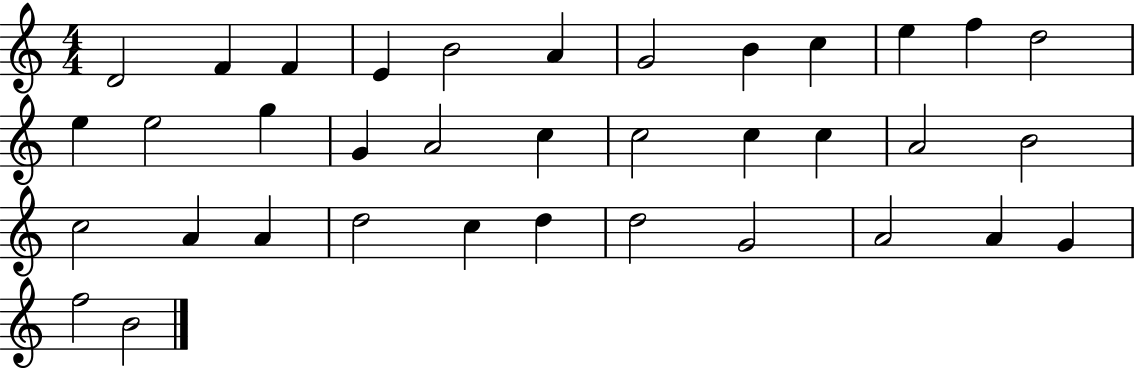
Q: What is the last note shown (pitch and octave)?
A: B4